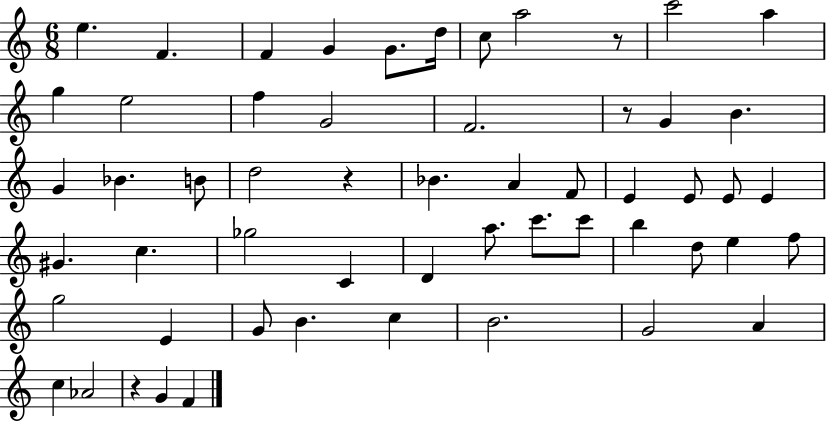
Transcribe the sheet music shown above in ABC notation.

X:1
T:
M:6/8
L:1/8
K:C
e3 F3 | F2 G2 G3/2 d/2 | c a4 z | c'4 a2 |
g2 e4 | f2 G4 | F6 | z G2 B3 |
G2 _B3 =B | d4 z2 | _B3 A2 F | E2 E E E2 |
^G3 c3 | _g4 C2 | D2 a3/2 c'3/2 c' | b2 d e2 f |
g4 E2 | G B3 c2 | B6 | G4 A2 |
c2 _A4 | z2 G2 F2 |]